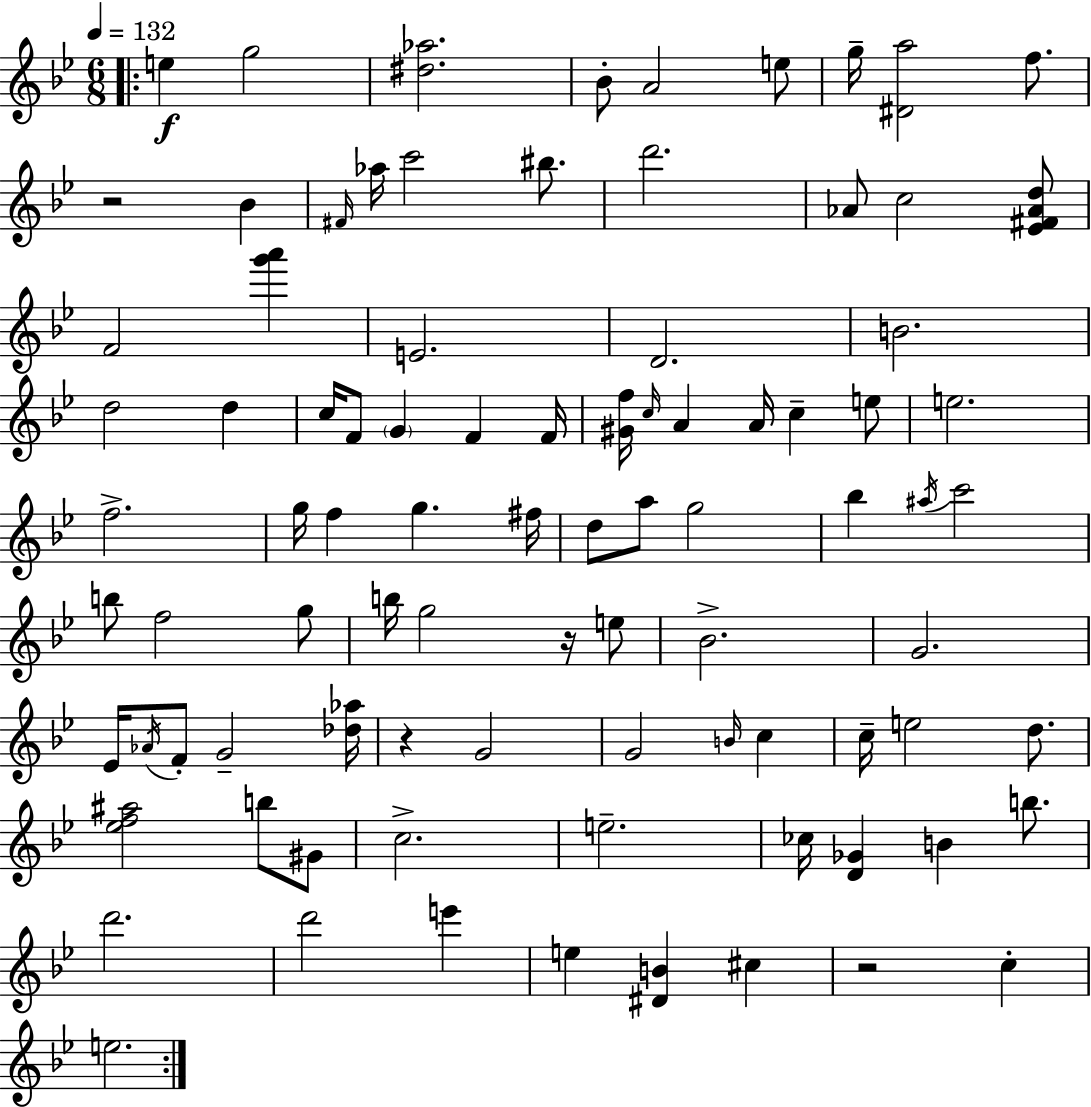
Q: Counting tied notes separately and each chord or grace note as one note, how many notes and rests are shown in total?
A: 89